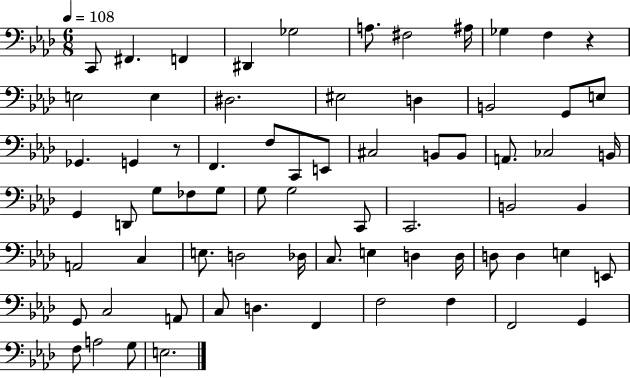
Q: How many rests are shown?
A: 2